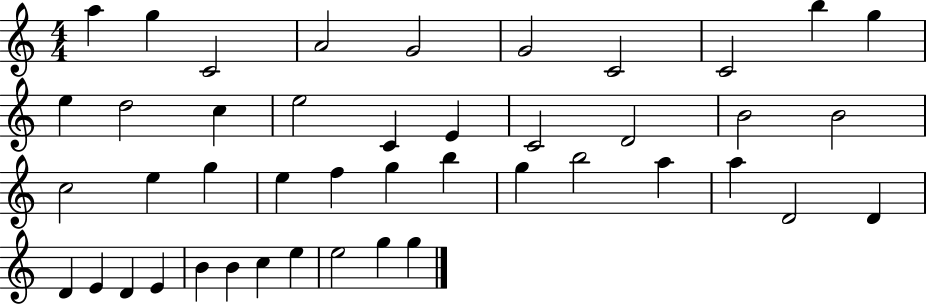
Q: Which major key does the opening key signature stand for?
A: C major